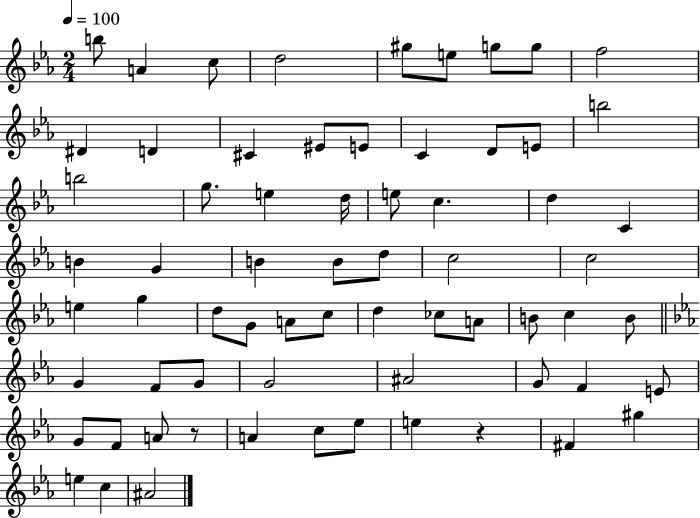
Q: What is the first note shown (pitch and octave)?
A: B5